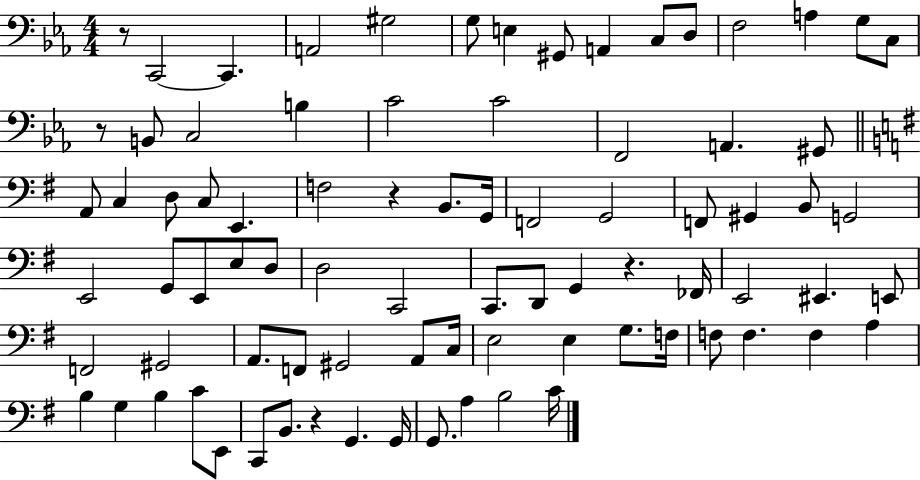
{
  \clef bass
  \numericTimeSignature
  \time 4/4
  \key ees \major
  r8 c,2~ c,4. | a,2 gis2 | g8 e4 gis,8 a,4 c8 d8 | f2 a4 g8 c8 | \break r8 b,8 c2 b4 | c'2 c'2 | f,2 a,4. gis,8 | \bar "||" \break \key g \major a,8 c4 d8 c8 e,4. | f2 r4 b,8. g,16 | f,2 g,2 | f,8 gis,4 b,8 g,2 | \break e,2 g,8 e,8 e8 d8 | d2 c,2 | c,8. d,8 g,4 r4. fes,16 | e,2 eis,4. e,8 | \break f,2 gis,2 | a,8. f,8 gis,2 a,8 c16 | e2 e4 g8. f16 | f8 f4. f4 a4 | \break b4 g4 b4 c'8 e,8 | c,8 b,8. r4 g,4. g,16 | g,8. a4 b2 c'16 | \bar "|."
}